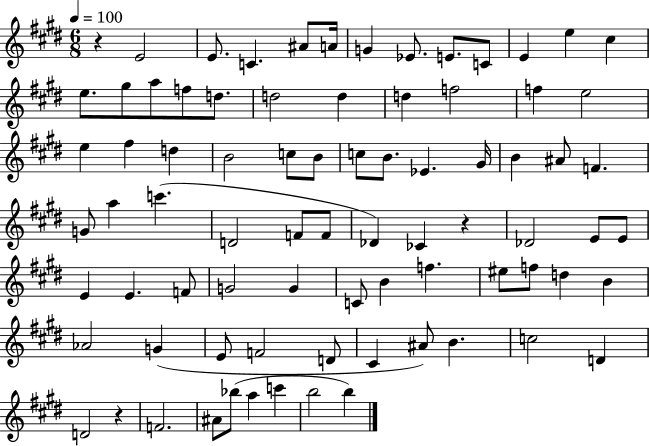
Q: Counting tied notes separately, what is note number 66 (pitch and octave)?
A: A#4